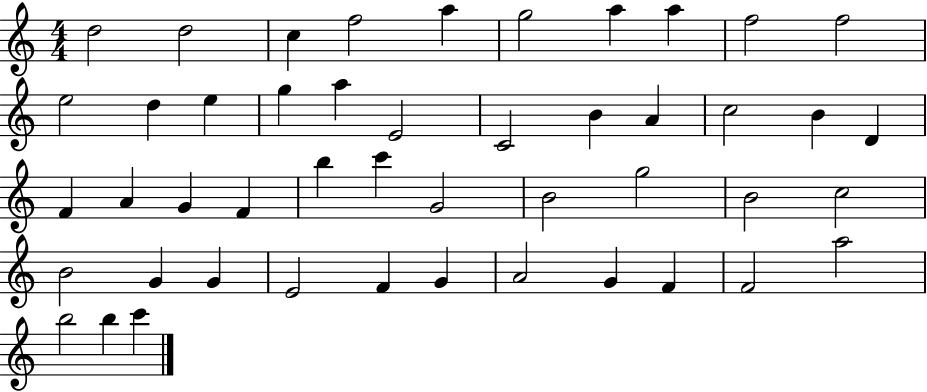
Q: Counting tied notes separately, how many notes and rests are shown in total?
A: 47